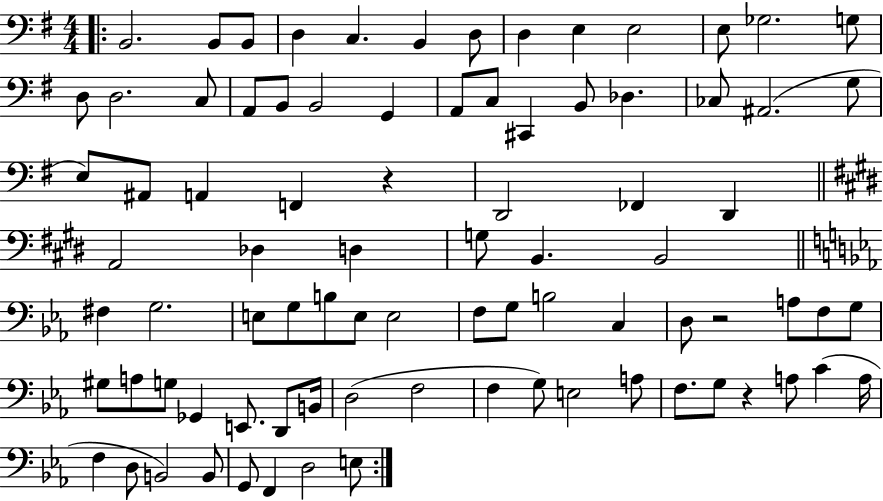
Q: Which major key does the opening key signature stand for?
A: G major